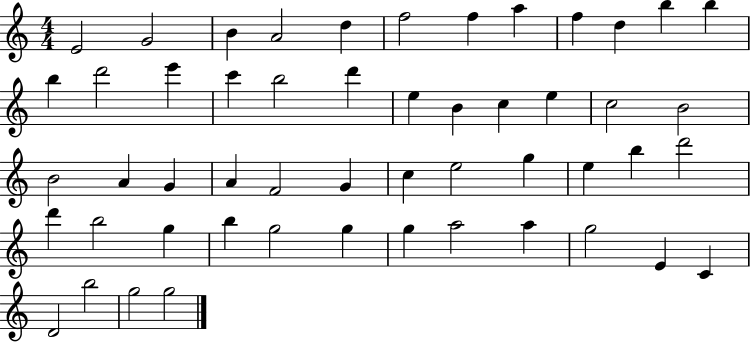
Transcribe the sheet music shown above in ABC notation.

X:1
T:
M:4/4
L:1/8
K:C
E4 G4 | B2 A4 d2 | f4 f2 a2 | f2 d2 b2 b2 |
b2 d'4 e'2 | c'2 b4 d'2 | e2 B2 c2 e2 | c4 B4 |
B4 A2 G2 | A2 F4 G2 | c2 e4 g2 | e2 b2 d'4 |
d'2 b4 g2 | b2 g4 g2 | g2 a4 a2 | g4 E2 C2 |
D4 b4 | g4 g4 |]